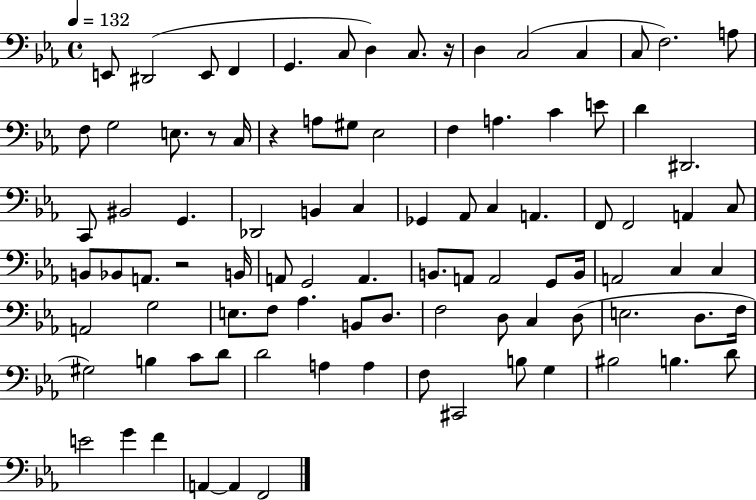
E2/e D#2/h E2/e F2/q G2/q. C3/e D3/q C3/e. R/s D3/q C3/h C3/q C3/e F3/h. A3/e F3/e G3/h E3/e. R/e C3/s R/q A3/e G#3/e Eb3/h F3/q A3/q. C4/q E4/e D4/q D#2/h. C2/e B#2/h G2/q. Db2/h B2/q C3/q Gb2/q Ab2/e C3/q A2/q. F2/e F2/h A2/q C3/e B2/e Bb2/e A2/e. R/h B2/s A2/e G2/h A2/q. B2/e. A2/e A2/h G2/e B2/s A2/h C3/q C3/q A2/h G3/h E3/e. F3/e Ab3/q. B2/e D3/e. F3/h D3/e C3/q D3/e E3/h. D3/e. F3/s G#3/h B3/q C4/e D4/e D4/h A3/q A3/q F3/e C#2/h B3/e G3/q B#3/h B3/q. D4/e E4/h G4/q F4/q A2/q A2/q F2/h